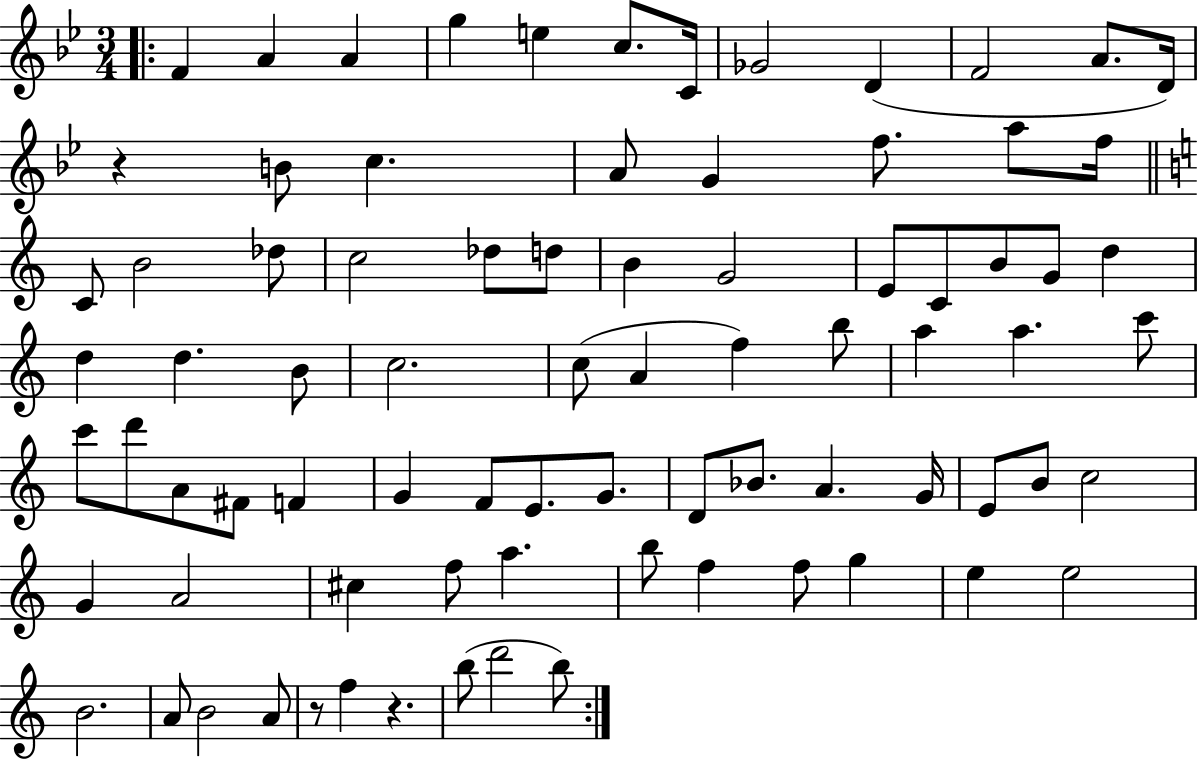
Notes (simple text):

F4/q A4/q A4/q G5/q E5/q C5/e. C4/s Gb4/h D4/q F4/h A4/e. D4/s R/q B4/e C5/q. A4/e G4/q F5/e. A5/e F5/s C4/e B4/h Db5/e C5/h Db5/e D5/e B4/q G4/h E4/e C4/e B4/e G4/e D5/q D5/q D5/q. B4/e C5/h. C5/e A4/q F5/q B5/e A5/q A5/q. C6/e C6/e D6/e A4/e F#4/e F4/q G4/q F4/e E4/e. G4/e. D4/e Bb4/e. A4/q. G4/s E4/e B4/e C5/h G4/q A4/h C#5/q F5/e A5/q. B5/e F5/q F5/e G5/q E5/q E5/h B4/h. A4/e B4/h A4/e R/e F5/q R/q. B5/e D6/h B5/e